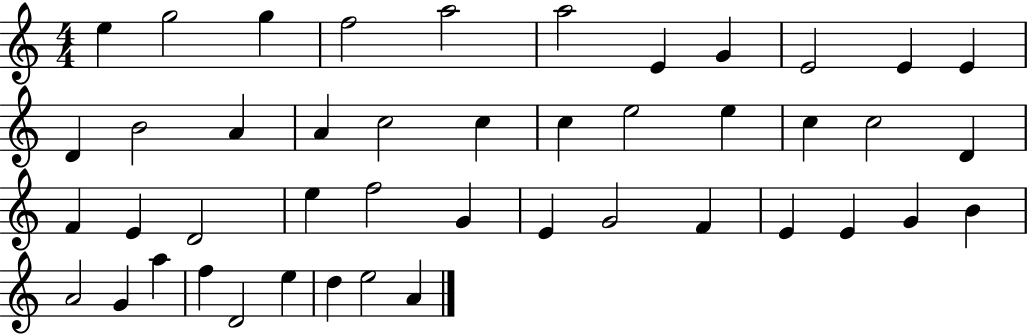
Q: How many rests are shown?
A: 0